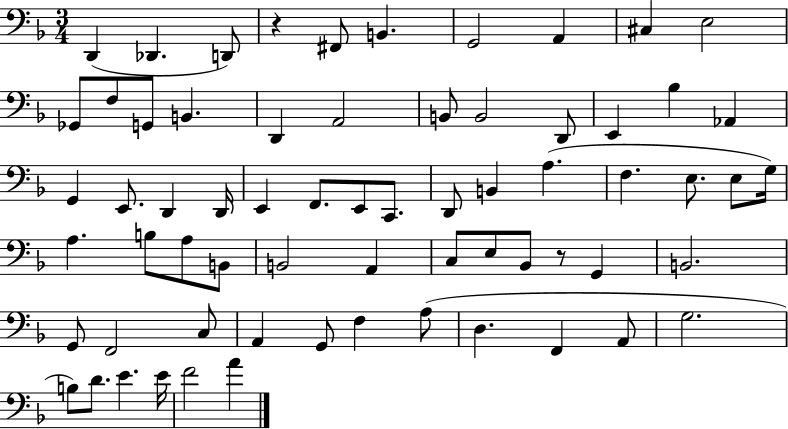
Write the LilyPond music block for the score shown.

{
  \clef bass
  \numericTimeSignature
  \time 3/4
  \key f \major
  d,4( des,4. d,8) | r4 fis,8 b,4. | g,2 a,4 | cis4 e2 | \break ges,8 f8 g,8 b,4. | d,4 a,2 | b,8 b,2 d,8 | e,4 bes4 aes,4 | \break g,4 e,8. d,4 d,16 | e,4 f,8. e,8 c,8. | d,8 b,4 a4.( | f4. e8. e8 g16) | \break a4. b8 a8 b,8 | b,2 a,4 | c8 e8 bes,8 r8 g,4 | b,2. | \break g,8 f,2 c8 | a,4 g,8 f4 a8( | d4. f,4 a,8 | g2. | \break b8) d'8. e'4. e'16 | f'2 a'4 | \bar "|."
}